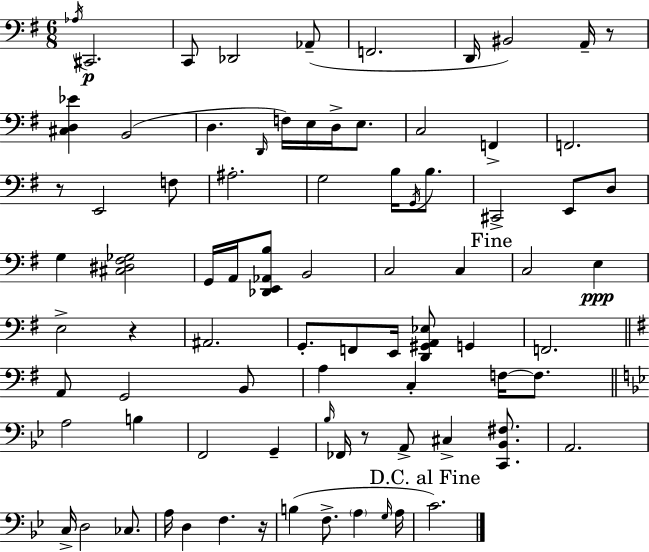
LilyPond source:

{
  \clef bass
  \numericTimeSignature
  \time 6/8
  \key e \minor
  \acciaccatura { aes16 }\p cis,2. | c,8 des,2 aes,8--( | f,2. | d,16 bis,2) a,16-- r8 | \break <cis d ees'>4 b,2( | d4. \grace { d,16 }) f16 e16 d16-> e8. | c2 f,4-> | f,2. | \break r8 e,2 f8 | ais2.-. | g2 b16 \acciaccatura { g,16 } b8. | cis,2-> e,8 d8 | \break g4 <cis dis fis ges>2 | g,16 a,16 <des, e, aes, b>8 b,2 | c2 c4 | \once \override Score.RehearsalMark.break-visibility = #begin-of-line-invisible \once \override Score.RehearsalMark.self-alignment-X = #RIGHT \mark "Fine" c2 e4\ppp | \break e2-> r4 | ais,2. | g,8.-. f,8 e,16 <d, gis, a, ees>8 g,4 | f,2. | \break \bar "||" \break \key g \major a,8 g,2 b,8 | a4 c4-. f16~ f8. | \bar "||" \break \key g \minor a2 b4 | f,2 g,4-- | \grace { bes16 } fes,16 r8 a,8-> cis4-> <c, bes, fis>8. | a,2. | \break c16-> d2 ces8. | a16 d4 f4. r16 | b4( f8.-> \parenthesize a4 \grace { g16 } a16 | c'2.) | \break \once \override Score.RehearsalMark.break-visibility = #begin-of-line-invisible \once \override Score.RehearsalMark.self-alignment-X = #RIGHT \mark "D.C. al Fine" \bar "|."
}